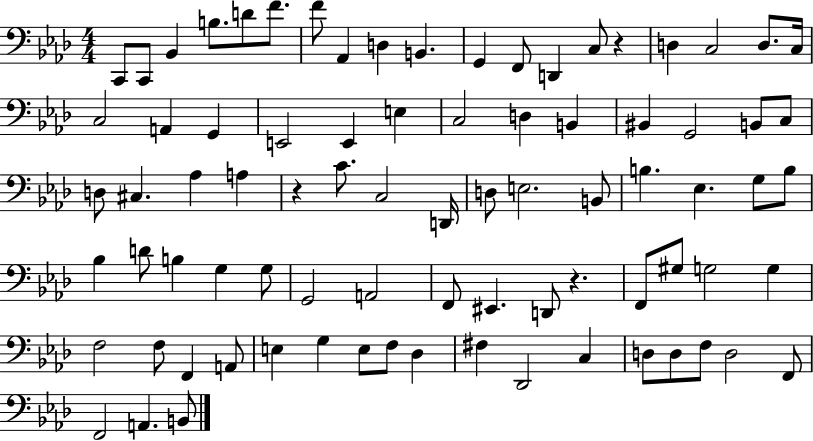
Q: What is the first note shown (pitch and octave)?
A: C2